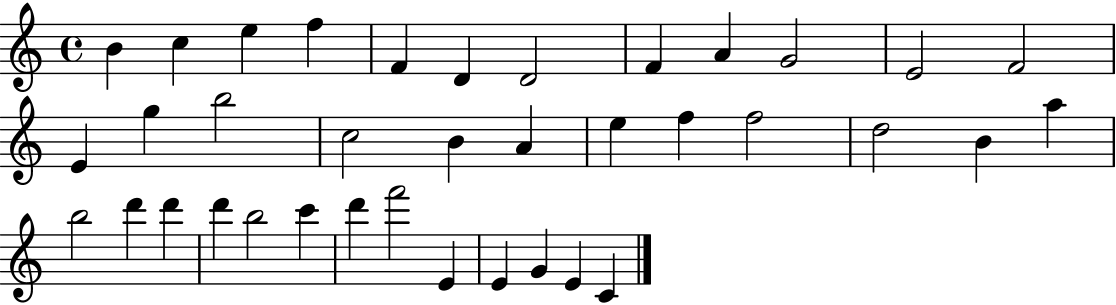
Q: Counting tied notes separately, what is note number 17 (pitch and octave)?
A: B4